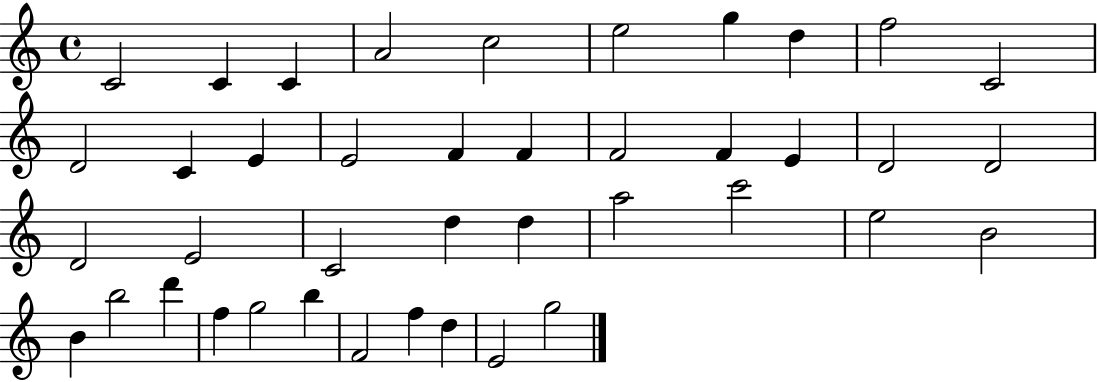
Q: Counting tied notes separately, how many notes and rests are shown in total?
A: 41